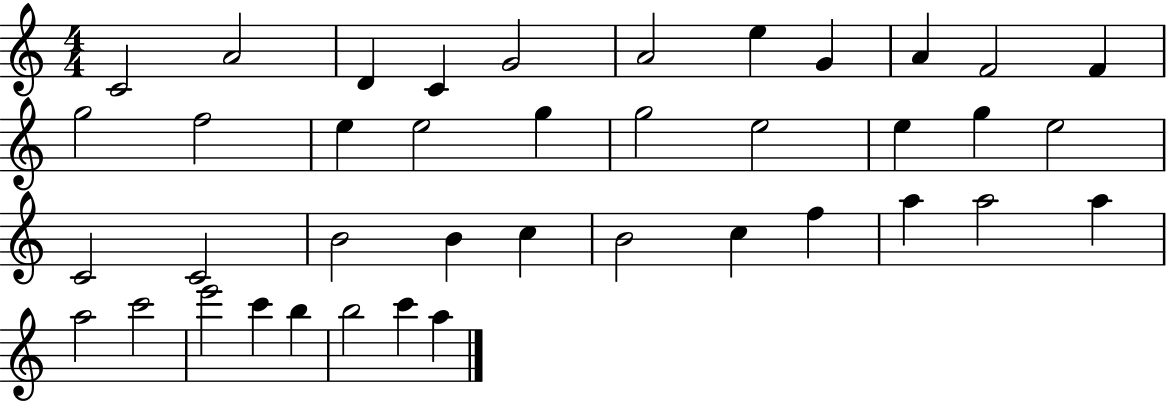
C4/h A4/h D4/q C4/q G4/h A4/h E5/q G4/q A4/q F4/h F4/q G5/h F5/h E5/q E5/h G5/q G5/h E5/h E5/q G5/q E5/h C4/h C4/h B4/h B4/q C5/q B4/h C5/q F5/q A5/q A5/h A5/q A5/h C6/h E6/h C6/q B5/q B5/h C6/q A5/q